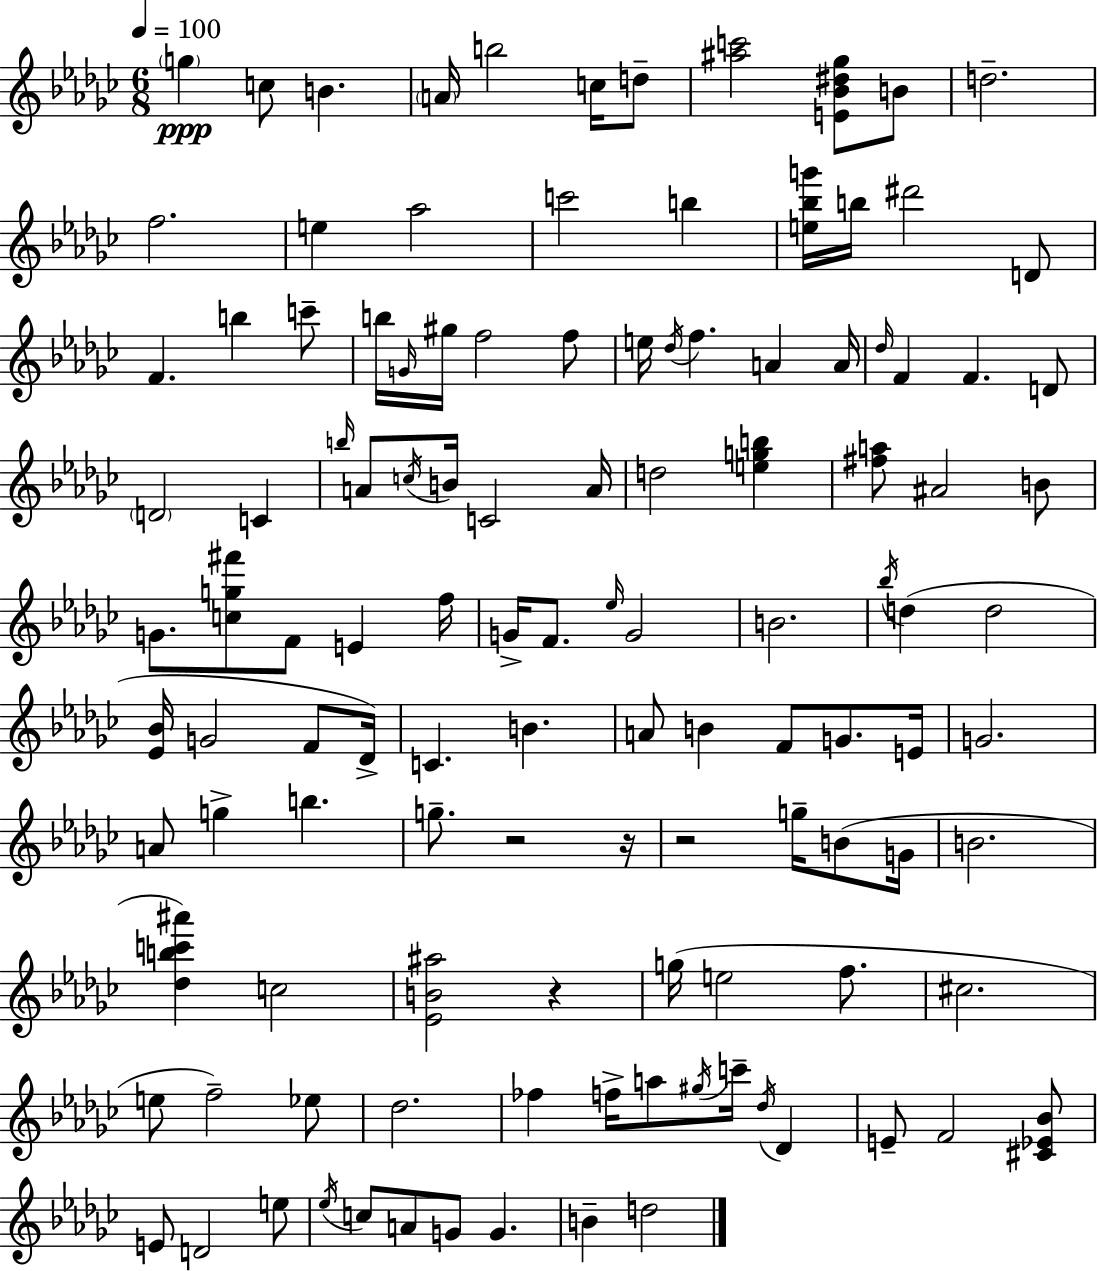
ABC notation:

X:1
T:
M:6/8
L:1/8
Q:1/4=100
K:Ebm
!ppp!=g2 =c =B3 | =A/2 =b4 =c/2 !tenuto!=d | [^a=c']4 [=EB^dg] =B | !tenuto!=d6 |
f6 | =e2 a4 | =c'4 =b2 | [=eb=g']/2 =b/2 ^d'4 =D |
F3 =b2 !tenuto!=c' | =b/2 {=G/2} ^g/2 f4 f | =e/2 {/d/2} f3 =A2 =A/2 | {d/2} F2 F3 =D |
=D4 =C2 | {=b/2} =A {/=c/2} =B/2 =C4 =A/2 | =d4 [=e=g=b]2 | [^f=a] ^A4 =B |
=G3/2 [=c=g^f'] =F =E2 =f/2 | !accent!=G/2 F3/2 {e/2} =G4 | =B6 | {/b/2} (=d2 =d4 |
[EB]/2 =G4 F !accent!D/2) | =C3 =B3 | =A =B2 F =G3/2 =E/2 | =G6 |
=A !accent!=g2 =b3 | !tenuto!=g3/2 z4 z/2 | z4 !tenuto!=g/2 (=B =G/2 | =B6 |
[d=b=c'^a']2) =c4 | [E=B^a]4 z2 | (=g/2 =e4 f3/2 | ^c6 |
=e !tenuto!f4) _e | d6 | _f2 !accent!=f/2 =a {/^g/2} !tenuto!=c'/2 {/d/2} D2 | !tenuto!=E F4 [^C_EB] |
=E =D4 =e | {/e/2} =c =A =G =G3 | !tenuto!=B2 =d4 |]